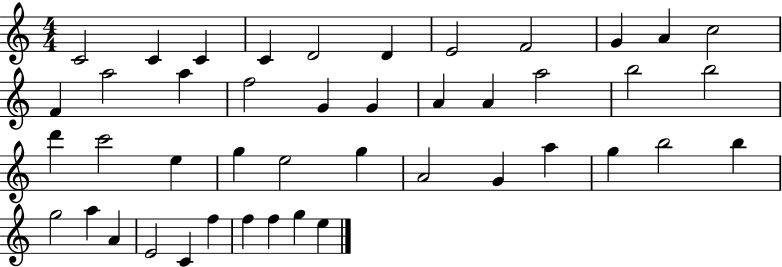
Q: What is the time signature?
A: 4/4